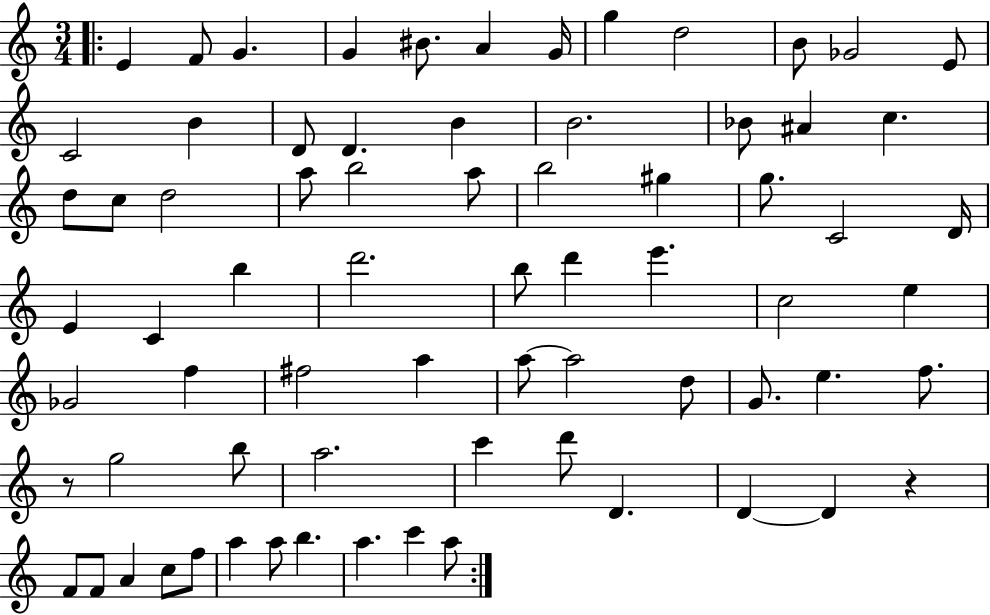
{
  \clef treble
  \numericTimeSignature
  \time 3/4
  \key c \major
  \repeat volta 2 { \bar ".|:" e'4 f'8 g'4. | g'4 bis'8. a'4 g'16 | g''4 d''2 | b'8 ges'2 e'8 | \break c'2 b'4 | d'8 d'4. b'4 | b'2. | bes'8 ais'4 c''4. | \break d''8 c''8 d''2 | a''8 b''2 a''8 | b''2 gis''4 | g''8. c'2 d'16 | \break e'4 c'4 b''4 | d'''2. | b''8 d'''4 e'''4. | c''2 e''4 | \break ges'2 f''4 | fis''2 a''4 | a''8~ a''2 d''8 | g'8. e''4. f''8. | \break r8 g''2 b''8 | a''2. | c'''4 d'''8 d'4. | d'4~ d'4 r4 | \break f'8 f'8 a'4 c''8 f''8 | a''4 a''8 b''4. | a''4. c'''4 a''8 | }
}